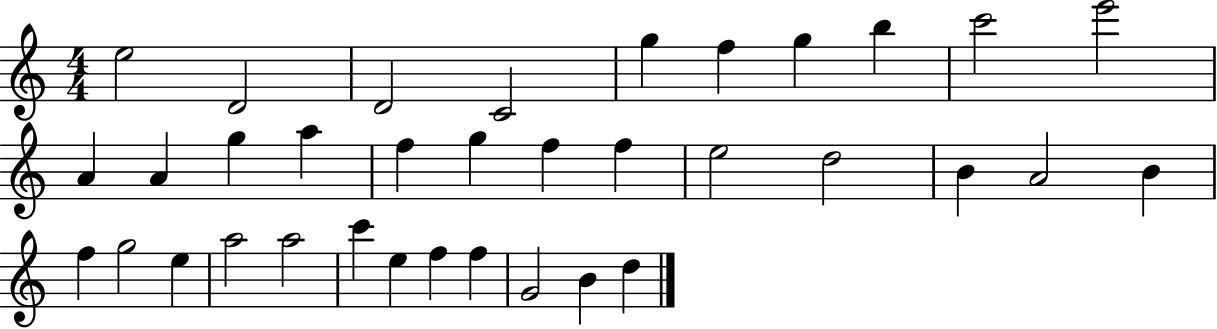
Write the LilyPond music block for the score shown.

{
  \clef treble
  \numericTimeSignature
  \time 4/4
  \key c \major
  e''2 d'2 | d'2 c'2 | g''4 f''4 g''4 b''4 | c'''2 e'''2 | \break a'4 a'4 g''4 a''4 | f''4 g''4 f''4 f''4 | e''2 d''2 | b'4 a'2 b'4 | \break f''4 g''2 e''4 | a''2 a''2 | c'''4 e''4 f''4 f''4 | g'2 b'4 d''4 | \break \bar "|."
}